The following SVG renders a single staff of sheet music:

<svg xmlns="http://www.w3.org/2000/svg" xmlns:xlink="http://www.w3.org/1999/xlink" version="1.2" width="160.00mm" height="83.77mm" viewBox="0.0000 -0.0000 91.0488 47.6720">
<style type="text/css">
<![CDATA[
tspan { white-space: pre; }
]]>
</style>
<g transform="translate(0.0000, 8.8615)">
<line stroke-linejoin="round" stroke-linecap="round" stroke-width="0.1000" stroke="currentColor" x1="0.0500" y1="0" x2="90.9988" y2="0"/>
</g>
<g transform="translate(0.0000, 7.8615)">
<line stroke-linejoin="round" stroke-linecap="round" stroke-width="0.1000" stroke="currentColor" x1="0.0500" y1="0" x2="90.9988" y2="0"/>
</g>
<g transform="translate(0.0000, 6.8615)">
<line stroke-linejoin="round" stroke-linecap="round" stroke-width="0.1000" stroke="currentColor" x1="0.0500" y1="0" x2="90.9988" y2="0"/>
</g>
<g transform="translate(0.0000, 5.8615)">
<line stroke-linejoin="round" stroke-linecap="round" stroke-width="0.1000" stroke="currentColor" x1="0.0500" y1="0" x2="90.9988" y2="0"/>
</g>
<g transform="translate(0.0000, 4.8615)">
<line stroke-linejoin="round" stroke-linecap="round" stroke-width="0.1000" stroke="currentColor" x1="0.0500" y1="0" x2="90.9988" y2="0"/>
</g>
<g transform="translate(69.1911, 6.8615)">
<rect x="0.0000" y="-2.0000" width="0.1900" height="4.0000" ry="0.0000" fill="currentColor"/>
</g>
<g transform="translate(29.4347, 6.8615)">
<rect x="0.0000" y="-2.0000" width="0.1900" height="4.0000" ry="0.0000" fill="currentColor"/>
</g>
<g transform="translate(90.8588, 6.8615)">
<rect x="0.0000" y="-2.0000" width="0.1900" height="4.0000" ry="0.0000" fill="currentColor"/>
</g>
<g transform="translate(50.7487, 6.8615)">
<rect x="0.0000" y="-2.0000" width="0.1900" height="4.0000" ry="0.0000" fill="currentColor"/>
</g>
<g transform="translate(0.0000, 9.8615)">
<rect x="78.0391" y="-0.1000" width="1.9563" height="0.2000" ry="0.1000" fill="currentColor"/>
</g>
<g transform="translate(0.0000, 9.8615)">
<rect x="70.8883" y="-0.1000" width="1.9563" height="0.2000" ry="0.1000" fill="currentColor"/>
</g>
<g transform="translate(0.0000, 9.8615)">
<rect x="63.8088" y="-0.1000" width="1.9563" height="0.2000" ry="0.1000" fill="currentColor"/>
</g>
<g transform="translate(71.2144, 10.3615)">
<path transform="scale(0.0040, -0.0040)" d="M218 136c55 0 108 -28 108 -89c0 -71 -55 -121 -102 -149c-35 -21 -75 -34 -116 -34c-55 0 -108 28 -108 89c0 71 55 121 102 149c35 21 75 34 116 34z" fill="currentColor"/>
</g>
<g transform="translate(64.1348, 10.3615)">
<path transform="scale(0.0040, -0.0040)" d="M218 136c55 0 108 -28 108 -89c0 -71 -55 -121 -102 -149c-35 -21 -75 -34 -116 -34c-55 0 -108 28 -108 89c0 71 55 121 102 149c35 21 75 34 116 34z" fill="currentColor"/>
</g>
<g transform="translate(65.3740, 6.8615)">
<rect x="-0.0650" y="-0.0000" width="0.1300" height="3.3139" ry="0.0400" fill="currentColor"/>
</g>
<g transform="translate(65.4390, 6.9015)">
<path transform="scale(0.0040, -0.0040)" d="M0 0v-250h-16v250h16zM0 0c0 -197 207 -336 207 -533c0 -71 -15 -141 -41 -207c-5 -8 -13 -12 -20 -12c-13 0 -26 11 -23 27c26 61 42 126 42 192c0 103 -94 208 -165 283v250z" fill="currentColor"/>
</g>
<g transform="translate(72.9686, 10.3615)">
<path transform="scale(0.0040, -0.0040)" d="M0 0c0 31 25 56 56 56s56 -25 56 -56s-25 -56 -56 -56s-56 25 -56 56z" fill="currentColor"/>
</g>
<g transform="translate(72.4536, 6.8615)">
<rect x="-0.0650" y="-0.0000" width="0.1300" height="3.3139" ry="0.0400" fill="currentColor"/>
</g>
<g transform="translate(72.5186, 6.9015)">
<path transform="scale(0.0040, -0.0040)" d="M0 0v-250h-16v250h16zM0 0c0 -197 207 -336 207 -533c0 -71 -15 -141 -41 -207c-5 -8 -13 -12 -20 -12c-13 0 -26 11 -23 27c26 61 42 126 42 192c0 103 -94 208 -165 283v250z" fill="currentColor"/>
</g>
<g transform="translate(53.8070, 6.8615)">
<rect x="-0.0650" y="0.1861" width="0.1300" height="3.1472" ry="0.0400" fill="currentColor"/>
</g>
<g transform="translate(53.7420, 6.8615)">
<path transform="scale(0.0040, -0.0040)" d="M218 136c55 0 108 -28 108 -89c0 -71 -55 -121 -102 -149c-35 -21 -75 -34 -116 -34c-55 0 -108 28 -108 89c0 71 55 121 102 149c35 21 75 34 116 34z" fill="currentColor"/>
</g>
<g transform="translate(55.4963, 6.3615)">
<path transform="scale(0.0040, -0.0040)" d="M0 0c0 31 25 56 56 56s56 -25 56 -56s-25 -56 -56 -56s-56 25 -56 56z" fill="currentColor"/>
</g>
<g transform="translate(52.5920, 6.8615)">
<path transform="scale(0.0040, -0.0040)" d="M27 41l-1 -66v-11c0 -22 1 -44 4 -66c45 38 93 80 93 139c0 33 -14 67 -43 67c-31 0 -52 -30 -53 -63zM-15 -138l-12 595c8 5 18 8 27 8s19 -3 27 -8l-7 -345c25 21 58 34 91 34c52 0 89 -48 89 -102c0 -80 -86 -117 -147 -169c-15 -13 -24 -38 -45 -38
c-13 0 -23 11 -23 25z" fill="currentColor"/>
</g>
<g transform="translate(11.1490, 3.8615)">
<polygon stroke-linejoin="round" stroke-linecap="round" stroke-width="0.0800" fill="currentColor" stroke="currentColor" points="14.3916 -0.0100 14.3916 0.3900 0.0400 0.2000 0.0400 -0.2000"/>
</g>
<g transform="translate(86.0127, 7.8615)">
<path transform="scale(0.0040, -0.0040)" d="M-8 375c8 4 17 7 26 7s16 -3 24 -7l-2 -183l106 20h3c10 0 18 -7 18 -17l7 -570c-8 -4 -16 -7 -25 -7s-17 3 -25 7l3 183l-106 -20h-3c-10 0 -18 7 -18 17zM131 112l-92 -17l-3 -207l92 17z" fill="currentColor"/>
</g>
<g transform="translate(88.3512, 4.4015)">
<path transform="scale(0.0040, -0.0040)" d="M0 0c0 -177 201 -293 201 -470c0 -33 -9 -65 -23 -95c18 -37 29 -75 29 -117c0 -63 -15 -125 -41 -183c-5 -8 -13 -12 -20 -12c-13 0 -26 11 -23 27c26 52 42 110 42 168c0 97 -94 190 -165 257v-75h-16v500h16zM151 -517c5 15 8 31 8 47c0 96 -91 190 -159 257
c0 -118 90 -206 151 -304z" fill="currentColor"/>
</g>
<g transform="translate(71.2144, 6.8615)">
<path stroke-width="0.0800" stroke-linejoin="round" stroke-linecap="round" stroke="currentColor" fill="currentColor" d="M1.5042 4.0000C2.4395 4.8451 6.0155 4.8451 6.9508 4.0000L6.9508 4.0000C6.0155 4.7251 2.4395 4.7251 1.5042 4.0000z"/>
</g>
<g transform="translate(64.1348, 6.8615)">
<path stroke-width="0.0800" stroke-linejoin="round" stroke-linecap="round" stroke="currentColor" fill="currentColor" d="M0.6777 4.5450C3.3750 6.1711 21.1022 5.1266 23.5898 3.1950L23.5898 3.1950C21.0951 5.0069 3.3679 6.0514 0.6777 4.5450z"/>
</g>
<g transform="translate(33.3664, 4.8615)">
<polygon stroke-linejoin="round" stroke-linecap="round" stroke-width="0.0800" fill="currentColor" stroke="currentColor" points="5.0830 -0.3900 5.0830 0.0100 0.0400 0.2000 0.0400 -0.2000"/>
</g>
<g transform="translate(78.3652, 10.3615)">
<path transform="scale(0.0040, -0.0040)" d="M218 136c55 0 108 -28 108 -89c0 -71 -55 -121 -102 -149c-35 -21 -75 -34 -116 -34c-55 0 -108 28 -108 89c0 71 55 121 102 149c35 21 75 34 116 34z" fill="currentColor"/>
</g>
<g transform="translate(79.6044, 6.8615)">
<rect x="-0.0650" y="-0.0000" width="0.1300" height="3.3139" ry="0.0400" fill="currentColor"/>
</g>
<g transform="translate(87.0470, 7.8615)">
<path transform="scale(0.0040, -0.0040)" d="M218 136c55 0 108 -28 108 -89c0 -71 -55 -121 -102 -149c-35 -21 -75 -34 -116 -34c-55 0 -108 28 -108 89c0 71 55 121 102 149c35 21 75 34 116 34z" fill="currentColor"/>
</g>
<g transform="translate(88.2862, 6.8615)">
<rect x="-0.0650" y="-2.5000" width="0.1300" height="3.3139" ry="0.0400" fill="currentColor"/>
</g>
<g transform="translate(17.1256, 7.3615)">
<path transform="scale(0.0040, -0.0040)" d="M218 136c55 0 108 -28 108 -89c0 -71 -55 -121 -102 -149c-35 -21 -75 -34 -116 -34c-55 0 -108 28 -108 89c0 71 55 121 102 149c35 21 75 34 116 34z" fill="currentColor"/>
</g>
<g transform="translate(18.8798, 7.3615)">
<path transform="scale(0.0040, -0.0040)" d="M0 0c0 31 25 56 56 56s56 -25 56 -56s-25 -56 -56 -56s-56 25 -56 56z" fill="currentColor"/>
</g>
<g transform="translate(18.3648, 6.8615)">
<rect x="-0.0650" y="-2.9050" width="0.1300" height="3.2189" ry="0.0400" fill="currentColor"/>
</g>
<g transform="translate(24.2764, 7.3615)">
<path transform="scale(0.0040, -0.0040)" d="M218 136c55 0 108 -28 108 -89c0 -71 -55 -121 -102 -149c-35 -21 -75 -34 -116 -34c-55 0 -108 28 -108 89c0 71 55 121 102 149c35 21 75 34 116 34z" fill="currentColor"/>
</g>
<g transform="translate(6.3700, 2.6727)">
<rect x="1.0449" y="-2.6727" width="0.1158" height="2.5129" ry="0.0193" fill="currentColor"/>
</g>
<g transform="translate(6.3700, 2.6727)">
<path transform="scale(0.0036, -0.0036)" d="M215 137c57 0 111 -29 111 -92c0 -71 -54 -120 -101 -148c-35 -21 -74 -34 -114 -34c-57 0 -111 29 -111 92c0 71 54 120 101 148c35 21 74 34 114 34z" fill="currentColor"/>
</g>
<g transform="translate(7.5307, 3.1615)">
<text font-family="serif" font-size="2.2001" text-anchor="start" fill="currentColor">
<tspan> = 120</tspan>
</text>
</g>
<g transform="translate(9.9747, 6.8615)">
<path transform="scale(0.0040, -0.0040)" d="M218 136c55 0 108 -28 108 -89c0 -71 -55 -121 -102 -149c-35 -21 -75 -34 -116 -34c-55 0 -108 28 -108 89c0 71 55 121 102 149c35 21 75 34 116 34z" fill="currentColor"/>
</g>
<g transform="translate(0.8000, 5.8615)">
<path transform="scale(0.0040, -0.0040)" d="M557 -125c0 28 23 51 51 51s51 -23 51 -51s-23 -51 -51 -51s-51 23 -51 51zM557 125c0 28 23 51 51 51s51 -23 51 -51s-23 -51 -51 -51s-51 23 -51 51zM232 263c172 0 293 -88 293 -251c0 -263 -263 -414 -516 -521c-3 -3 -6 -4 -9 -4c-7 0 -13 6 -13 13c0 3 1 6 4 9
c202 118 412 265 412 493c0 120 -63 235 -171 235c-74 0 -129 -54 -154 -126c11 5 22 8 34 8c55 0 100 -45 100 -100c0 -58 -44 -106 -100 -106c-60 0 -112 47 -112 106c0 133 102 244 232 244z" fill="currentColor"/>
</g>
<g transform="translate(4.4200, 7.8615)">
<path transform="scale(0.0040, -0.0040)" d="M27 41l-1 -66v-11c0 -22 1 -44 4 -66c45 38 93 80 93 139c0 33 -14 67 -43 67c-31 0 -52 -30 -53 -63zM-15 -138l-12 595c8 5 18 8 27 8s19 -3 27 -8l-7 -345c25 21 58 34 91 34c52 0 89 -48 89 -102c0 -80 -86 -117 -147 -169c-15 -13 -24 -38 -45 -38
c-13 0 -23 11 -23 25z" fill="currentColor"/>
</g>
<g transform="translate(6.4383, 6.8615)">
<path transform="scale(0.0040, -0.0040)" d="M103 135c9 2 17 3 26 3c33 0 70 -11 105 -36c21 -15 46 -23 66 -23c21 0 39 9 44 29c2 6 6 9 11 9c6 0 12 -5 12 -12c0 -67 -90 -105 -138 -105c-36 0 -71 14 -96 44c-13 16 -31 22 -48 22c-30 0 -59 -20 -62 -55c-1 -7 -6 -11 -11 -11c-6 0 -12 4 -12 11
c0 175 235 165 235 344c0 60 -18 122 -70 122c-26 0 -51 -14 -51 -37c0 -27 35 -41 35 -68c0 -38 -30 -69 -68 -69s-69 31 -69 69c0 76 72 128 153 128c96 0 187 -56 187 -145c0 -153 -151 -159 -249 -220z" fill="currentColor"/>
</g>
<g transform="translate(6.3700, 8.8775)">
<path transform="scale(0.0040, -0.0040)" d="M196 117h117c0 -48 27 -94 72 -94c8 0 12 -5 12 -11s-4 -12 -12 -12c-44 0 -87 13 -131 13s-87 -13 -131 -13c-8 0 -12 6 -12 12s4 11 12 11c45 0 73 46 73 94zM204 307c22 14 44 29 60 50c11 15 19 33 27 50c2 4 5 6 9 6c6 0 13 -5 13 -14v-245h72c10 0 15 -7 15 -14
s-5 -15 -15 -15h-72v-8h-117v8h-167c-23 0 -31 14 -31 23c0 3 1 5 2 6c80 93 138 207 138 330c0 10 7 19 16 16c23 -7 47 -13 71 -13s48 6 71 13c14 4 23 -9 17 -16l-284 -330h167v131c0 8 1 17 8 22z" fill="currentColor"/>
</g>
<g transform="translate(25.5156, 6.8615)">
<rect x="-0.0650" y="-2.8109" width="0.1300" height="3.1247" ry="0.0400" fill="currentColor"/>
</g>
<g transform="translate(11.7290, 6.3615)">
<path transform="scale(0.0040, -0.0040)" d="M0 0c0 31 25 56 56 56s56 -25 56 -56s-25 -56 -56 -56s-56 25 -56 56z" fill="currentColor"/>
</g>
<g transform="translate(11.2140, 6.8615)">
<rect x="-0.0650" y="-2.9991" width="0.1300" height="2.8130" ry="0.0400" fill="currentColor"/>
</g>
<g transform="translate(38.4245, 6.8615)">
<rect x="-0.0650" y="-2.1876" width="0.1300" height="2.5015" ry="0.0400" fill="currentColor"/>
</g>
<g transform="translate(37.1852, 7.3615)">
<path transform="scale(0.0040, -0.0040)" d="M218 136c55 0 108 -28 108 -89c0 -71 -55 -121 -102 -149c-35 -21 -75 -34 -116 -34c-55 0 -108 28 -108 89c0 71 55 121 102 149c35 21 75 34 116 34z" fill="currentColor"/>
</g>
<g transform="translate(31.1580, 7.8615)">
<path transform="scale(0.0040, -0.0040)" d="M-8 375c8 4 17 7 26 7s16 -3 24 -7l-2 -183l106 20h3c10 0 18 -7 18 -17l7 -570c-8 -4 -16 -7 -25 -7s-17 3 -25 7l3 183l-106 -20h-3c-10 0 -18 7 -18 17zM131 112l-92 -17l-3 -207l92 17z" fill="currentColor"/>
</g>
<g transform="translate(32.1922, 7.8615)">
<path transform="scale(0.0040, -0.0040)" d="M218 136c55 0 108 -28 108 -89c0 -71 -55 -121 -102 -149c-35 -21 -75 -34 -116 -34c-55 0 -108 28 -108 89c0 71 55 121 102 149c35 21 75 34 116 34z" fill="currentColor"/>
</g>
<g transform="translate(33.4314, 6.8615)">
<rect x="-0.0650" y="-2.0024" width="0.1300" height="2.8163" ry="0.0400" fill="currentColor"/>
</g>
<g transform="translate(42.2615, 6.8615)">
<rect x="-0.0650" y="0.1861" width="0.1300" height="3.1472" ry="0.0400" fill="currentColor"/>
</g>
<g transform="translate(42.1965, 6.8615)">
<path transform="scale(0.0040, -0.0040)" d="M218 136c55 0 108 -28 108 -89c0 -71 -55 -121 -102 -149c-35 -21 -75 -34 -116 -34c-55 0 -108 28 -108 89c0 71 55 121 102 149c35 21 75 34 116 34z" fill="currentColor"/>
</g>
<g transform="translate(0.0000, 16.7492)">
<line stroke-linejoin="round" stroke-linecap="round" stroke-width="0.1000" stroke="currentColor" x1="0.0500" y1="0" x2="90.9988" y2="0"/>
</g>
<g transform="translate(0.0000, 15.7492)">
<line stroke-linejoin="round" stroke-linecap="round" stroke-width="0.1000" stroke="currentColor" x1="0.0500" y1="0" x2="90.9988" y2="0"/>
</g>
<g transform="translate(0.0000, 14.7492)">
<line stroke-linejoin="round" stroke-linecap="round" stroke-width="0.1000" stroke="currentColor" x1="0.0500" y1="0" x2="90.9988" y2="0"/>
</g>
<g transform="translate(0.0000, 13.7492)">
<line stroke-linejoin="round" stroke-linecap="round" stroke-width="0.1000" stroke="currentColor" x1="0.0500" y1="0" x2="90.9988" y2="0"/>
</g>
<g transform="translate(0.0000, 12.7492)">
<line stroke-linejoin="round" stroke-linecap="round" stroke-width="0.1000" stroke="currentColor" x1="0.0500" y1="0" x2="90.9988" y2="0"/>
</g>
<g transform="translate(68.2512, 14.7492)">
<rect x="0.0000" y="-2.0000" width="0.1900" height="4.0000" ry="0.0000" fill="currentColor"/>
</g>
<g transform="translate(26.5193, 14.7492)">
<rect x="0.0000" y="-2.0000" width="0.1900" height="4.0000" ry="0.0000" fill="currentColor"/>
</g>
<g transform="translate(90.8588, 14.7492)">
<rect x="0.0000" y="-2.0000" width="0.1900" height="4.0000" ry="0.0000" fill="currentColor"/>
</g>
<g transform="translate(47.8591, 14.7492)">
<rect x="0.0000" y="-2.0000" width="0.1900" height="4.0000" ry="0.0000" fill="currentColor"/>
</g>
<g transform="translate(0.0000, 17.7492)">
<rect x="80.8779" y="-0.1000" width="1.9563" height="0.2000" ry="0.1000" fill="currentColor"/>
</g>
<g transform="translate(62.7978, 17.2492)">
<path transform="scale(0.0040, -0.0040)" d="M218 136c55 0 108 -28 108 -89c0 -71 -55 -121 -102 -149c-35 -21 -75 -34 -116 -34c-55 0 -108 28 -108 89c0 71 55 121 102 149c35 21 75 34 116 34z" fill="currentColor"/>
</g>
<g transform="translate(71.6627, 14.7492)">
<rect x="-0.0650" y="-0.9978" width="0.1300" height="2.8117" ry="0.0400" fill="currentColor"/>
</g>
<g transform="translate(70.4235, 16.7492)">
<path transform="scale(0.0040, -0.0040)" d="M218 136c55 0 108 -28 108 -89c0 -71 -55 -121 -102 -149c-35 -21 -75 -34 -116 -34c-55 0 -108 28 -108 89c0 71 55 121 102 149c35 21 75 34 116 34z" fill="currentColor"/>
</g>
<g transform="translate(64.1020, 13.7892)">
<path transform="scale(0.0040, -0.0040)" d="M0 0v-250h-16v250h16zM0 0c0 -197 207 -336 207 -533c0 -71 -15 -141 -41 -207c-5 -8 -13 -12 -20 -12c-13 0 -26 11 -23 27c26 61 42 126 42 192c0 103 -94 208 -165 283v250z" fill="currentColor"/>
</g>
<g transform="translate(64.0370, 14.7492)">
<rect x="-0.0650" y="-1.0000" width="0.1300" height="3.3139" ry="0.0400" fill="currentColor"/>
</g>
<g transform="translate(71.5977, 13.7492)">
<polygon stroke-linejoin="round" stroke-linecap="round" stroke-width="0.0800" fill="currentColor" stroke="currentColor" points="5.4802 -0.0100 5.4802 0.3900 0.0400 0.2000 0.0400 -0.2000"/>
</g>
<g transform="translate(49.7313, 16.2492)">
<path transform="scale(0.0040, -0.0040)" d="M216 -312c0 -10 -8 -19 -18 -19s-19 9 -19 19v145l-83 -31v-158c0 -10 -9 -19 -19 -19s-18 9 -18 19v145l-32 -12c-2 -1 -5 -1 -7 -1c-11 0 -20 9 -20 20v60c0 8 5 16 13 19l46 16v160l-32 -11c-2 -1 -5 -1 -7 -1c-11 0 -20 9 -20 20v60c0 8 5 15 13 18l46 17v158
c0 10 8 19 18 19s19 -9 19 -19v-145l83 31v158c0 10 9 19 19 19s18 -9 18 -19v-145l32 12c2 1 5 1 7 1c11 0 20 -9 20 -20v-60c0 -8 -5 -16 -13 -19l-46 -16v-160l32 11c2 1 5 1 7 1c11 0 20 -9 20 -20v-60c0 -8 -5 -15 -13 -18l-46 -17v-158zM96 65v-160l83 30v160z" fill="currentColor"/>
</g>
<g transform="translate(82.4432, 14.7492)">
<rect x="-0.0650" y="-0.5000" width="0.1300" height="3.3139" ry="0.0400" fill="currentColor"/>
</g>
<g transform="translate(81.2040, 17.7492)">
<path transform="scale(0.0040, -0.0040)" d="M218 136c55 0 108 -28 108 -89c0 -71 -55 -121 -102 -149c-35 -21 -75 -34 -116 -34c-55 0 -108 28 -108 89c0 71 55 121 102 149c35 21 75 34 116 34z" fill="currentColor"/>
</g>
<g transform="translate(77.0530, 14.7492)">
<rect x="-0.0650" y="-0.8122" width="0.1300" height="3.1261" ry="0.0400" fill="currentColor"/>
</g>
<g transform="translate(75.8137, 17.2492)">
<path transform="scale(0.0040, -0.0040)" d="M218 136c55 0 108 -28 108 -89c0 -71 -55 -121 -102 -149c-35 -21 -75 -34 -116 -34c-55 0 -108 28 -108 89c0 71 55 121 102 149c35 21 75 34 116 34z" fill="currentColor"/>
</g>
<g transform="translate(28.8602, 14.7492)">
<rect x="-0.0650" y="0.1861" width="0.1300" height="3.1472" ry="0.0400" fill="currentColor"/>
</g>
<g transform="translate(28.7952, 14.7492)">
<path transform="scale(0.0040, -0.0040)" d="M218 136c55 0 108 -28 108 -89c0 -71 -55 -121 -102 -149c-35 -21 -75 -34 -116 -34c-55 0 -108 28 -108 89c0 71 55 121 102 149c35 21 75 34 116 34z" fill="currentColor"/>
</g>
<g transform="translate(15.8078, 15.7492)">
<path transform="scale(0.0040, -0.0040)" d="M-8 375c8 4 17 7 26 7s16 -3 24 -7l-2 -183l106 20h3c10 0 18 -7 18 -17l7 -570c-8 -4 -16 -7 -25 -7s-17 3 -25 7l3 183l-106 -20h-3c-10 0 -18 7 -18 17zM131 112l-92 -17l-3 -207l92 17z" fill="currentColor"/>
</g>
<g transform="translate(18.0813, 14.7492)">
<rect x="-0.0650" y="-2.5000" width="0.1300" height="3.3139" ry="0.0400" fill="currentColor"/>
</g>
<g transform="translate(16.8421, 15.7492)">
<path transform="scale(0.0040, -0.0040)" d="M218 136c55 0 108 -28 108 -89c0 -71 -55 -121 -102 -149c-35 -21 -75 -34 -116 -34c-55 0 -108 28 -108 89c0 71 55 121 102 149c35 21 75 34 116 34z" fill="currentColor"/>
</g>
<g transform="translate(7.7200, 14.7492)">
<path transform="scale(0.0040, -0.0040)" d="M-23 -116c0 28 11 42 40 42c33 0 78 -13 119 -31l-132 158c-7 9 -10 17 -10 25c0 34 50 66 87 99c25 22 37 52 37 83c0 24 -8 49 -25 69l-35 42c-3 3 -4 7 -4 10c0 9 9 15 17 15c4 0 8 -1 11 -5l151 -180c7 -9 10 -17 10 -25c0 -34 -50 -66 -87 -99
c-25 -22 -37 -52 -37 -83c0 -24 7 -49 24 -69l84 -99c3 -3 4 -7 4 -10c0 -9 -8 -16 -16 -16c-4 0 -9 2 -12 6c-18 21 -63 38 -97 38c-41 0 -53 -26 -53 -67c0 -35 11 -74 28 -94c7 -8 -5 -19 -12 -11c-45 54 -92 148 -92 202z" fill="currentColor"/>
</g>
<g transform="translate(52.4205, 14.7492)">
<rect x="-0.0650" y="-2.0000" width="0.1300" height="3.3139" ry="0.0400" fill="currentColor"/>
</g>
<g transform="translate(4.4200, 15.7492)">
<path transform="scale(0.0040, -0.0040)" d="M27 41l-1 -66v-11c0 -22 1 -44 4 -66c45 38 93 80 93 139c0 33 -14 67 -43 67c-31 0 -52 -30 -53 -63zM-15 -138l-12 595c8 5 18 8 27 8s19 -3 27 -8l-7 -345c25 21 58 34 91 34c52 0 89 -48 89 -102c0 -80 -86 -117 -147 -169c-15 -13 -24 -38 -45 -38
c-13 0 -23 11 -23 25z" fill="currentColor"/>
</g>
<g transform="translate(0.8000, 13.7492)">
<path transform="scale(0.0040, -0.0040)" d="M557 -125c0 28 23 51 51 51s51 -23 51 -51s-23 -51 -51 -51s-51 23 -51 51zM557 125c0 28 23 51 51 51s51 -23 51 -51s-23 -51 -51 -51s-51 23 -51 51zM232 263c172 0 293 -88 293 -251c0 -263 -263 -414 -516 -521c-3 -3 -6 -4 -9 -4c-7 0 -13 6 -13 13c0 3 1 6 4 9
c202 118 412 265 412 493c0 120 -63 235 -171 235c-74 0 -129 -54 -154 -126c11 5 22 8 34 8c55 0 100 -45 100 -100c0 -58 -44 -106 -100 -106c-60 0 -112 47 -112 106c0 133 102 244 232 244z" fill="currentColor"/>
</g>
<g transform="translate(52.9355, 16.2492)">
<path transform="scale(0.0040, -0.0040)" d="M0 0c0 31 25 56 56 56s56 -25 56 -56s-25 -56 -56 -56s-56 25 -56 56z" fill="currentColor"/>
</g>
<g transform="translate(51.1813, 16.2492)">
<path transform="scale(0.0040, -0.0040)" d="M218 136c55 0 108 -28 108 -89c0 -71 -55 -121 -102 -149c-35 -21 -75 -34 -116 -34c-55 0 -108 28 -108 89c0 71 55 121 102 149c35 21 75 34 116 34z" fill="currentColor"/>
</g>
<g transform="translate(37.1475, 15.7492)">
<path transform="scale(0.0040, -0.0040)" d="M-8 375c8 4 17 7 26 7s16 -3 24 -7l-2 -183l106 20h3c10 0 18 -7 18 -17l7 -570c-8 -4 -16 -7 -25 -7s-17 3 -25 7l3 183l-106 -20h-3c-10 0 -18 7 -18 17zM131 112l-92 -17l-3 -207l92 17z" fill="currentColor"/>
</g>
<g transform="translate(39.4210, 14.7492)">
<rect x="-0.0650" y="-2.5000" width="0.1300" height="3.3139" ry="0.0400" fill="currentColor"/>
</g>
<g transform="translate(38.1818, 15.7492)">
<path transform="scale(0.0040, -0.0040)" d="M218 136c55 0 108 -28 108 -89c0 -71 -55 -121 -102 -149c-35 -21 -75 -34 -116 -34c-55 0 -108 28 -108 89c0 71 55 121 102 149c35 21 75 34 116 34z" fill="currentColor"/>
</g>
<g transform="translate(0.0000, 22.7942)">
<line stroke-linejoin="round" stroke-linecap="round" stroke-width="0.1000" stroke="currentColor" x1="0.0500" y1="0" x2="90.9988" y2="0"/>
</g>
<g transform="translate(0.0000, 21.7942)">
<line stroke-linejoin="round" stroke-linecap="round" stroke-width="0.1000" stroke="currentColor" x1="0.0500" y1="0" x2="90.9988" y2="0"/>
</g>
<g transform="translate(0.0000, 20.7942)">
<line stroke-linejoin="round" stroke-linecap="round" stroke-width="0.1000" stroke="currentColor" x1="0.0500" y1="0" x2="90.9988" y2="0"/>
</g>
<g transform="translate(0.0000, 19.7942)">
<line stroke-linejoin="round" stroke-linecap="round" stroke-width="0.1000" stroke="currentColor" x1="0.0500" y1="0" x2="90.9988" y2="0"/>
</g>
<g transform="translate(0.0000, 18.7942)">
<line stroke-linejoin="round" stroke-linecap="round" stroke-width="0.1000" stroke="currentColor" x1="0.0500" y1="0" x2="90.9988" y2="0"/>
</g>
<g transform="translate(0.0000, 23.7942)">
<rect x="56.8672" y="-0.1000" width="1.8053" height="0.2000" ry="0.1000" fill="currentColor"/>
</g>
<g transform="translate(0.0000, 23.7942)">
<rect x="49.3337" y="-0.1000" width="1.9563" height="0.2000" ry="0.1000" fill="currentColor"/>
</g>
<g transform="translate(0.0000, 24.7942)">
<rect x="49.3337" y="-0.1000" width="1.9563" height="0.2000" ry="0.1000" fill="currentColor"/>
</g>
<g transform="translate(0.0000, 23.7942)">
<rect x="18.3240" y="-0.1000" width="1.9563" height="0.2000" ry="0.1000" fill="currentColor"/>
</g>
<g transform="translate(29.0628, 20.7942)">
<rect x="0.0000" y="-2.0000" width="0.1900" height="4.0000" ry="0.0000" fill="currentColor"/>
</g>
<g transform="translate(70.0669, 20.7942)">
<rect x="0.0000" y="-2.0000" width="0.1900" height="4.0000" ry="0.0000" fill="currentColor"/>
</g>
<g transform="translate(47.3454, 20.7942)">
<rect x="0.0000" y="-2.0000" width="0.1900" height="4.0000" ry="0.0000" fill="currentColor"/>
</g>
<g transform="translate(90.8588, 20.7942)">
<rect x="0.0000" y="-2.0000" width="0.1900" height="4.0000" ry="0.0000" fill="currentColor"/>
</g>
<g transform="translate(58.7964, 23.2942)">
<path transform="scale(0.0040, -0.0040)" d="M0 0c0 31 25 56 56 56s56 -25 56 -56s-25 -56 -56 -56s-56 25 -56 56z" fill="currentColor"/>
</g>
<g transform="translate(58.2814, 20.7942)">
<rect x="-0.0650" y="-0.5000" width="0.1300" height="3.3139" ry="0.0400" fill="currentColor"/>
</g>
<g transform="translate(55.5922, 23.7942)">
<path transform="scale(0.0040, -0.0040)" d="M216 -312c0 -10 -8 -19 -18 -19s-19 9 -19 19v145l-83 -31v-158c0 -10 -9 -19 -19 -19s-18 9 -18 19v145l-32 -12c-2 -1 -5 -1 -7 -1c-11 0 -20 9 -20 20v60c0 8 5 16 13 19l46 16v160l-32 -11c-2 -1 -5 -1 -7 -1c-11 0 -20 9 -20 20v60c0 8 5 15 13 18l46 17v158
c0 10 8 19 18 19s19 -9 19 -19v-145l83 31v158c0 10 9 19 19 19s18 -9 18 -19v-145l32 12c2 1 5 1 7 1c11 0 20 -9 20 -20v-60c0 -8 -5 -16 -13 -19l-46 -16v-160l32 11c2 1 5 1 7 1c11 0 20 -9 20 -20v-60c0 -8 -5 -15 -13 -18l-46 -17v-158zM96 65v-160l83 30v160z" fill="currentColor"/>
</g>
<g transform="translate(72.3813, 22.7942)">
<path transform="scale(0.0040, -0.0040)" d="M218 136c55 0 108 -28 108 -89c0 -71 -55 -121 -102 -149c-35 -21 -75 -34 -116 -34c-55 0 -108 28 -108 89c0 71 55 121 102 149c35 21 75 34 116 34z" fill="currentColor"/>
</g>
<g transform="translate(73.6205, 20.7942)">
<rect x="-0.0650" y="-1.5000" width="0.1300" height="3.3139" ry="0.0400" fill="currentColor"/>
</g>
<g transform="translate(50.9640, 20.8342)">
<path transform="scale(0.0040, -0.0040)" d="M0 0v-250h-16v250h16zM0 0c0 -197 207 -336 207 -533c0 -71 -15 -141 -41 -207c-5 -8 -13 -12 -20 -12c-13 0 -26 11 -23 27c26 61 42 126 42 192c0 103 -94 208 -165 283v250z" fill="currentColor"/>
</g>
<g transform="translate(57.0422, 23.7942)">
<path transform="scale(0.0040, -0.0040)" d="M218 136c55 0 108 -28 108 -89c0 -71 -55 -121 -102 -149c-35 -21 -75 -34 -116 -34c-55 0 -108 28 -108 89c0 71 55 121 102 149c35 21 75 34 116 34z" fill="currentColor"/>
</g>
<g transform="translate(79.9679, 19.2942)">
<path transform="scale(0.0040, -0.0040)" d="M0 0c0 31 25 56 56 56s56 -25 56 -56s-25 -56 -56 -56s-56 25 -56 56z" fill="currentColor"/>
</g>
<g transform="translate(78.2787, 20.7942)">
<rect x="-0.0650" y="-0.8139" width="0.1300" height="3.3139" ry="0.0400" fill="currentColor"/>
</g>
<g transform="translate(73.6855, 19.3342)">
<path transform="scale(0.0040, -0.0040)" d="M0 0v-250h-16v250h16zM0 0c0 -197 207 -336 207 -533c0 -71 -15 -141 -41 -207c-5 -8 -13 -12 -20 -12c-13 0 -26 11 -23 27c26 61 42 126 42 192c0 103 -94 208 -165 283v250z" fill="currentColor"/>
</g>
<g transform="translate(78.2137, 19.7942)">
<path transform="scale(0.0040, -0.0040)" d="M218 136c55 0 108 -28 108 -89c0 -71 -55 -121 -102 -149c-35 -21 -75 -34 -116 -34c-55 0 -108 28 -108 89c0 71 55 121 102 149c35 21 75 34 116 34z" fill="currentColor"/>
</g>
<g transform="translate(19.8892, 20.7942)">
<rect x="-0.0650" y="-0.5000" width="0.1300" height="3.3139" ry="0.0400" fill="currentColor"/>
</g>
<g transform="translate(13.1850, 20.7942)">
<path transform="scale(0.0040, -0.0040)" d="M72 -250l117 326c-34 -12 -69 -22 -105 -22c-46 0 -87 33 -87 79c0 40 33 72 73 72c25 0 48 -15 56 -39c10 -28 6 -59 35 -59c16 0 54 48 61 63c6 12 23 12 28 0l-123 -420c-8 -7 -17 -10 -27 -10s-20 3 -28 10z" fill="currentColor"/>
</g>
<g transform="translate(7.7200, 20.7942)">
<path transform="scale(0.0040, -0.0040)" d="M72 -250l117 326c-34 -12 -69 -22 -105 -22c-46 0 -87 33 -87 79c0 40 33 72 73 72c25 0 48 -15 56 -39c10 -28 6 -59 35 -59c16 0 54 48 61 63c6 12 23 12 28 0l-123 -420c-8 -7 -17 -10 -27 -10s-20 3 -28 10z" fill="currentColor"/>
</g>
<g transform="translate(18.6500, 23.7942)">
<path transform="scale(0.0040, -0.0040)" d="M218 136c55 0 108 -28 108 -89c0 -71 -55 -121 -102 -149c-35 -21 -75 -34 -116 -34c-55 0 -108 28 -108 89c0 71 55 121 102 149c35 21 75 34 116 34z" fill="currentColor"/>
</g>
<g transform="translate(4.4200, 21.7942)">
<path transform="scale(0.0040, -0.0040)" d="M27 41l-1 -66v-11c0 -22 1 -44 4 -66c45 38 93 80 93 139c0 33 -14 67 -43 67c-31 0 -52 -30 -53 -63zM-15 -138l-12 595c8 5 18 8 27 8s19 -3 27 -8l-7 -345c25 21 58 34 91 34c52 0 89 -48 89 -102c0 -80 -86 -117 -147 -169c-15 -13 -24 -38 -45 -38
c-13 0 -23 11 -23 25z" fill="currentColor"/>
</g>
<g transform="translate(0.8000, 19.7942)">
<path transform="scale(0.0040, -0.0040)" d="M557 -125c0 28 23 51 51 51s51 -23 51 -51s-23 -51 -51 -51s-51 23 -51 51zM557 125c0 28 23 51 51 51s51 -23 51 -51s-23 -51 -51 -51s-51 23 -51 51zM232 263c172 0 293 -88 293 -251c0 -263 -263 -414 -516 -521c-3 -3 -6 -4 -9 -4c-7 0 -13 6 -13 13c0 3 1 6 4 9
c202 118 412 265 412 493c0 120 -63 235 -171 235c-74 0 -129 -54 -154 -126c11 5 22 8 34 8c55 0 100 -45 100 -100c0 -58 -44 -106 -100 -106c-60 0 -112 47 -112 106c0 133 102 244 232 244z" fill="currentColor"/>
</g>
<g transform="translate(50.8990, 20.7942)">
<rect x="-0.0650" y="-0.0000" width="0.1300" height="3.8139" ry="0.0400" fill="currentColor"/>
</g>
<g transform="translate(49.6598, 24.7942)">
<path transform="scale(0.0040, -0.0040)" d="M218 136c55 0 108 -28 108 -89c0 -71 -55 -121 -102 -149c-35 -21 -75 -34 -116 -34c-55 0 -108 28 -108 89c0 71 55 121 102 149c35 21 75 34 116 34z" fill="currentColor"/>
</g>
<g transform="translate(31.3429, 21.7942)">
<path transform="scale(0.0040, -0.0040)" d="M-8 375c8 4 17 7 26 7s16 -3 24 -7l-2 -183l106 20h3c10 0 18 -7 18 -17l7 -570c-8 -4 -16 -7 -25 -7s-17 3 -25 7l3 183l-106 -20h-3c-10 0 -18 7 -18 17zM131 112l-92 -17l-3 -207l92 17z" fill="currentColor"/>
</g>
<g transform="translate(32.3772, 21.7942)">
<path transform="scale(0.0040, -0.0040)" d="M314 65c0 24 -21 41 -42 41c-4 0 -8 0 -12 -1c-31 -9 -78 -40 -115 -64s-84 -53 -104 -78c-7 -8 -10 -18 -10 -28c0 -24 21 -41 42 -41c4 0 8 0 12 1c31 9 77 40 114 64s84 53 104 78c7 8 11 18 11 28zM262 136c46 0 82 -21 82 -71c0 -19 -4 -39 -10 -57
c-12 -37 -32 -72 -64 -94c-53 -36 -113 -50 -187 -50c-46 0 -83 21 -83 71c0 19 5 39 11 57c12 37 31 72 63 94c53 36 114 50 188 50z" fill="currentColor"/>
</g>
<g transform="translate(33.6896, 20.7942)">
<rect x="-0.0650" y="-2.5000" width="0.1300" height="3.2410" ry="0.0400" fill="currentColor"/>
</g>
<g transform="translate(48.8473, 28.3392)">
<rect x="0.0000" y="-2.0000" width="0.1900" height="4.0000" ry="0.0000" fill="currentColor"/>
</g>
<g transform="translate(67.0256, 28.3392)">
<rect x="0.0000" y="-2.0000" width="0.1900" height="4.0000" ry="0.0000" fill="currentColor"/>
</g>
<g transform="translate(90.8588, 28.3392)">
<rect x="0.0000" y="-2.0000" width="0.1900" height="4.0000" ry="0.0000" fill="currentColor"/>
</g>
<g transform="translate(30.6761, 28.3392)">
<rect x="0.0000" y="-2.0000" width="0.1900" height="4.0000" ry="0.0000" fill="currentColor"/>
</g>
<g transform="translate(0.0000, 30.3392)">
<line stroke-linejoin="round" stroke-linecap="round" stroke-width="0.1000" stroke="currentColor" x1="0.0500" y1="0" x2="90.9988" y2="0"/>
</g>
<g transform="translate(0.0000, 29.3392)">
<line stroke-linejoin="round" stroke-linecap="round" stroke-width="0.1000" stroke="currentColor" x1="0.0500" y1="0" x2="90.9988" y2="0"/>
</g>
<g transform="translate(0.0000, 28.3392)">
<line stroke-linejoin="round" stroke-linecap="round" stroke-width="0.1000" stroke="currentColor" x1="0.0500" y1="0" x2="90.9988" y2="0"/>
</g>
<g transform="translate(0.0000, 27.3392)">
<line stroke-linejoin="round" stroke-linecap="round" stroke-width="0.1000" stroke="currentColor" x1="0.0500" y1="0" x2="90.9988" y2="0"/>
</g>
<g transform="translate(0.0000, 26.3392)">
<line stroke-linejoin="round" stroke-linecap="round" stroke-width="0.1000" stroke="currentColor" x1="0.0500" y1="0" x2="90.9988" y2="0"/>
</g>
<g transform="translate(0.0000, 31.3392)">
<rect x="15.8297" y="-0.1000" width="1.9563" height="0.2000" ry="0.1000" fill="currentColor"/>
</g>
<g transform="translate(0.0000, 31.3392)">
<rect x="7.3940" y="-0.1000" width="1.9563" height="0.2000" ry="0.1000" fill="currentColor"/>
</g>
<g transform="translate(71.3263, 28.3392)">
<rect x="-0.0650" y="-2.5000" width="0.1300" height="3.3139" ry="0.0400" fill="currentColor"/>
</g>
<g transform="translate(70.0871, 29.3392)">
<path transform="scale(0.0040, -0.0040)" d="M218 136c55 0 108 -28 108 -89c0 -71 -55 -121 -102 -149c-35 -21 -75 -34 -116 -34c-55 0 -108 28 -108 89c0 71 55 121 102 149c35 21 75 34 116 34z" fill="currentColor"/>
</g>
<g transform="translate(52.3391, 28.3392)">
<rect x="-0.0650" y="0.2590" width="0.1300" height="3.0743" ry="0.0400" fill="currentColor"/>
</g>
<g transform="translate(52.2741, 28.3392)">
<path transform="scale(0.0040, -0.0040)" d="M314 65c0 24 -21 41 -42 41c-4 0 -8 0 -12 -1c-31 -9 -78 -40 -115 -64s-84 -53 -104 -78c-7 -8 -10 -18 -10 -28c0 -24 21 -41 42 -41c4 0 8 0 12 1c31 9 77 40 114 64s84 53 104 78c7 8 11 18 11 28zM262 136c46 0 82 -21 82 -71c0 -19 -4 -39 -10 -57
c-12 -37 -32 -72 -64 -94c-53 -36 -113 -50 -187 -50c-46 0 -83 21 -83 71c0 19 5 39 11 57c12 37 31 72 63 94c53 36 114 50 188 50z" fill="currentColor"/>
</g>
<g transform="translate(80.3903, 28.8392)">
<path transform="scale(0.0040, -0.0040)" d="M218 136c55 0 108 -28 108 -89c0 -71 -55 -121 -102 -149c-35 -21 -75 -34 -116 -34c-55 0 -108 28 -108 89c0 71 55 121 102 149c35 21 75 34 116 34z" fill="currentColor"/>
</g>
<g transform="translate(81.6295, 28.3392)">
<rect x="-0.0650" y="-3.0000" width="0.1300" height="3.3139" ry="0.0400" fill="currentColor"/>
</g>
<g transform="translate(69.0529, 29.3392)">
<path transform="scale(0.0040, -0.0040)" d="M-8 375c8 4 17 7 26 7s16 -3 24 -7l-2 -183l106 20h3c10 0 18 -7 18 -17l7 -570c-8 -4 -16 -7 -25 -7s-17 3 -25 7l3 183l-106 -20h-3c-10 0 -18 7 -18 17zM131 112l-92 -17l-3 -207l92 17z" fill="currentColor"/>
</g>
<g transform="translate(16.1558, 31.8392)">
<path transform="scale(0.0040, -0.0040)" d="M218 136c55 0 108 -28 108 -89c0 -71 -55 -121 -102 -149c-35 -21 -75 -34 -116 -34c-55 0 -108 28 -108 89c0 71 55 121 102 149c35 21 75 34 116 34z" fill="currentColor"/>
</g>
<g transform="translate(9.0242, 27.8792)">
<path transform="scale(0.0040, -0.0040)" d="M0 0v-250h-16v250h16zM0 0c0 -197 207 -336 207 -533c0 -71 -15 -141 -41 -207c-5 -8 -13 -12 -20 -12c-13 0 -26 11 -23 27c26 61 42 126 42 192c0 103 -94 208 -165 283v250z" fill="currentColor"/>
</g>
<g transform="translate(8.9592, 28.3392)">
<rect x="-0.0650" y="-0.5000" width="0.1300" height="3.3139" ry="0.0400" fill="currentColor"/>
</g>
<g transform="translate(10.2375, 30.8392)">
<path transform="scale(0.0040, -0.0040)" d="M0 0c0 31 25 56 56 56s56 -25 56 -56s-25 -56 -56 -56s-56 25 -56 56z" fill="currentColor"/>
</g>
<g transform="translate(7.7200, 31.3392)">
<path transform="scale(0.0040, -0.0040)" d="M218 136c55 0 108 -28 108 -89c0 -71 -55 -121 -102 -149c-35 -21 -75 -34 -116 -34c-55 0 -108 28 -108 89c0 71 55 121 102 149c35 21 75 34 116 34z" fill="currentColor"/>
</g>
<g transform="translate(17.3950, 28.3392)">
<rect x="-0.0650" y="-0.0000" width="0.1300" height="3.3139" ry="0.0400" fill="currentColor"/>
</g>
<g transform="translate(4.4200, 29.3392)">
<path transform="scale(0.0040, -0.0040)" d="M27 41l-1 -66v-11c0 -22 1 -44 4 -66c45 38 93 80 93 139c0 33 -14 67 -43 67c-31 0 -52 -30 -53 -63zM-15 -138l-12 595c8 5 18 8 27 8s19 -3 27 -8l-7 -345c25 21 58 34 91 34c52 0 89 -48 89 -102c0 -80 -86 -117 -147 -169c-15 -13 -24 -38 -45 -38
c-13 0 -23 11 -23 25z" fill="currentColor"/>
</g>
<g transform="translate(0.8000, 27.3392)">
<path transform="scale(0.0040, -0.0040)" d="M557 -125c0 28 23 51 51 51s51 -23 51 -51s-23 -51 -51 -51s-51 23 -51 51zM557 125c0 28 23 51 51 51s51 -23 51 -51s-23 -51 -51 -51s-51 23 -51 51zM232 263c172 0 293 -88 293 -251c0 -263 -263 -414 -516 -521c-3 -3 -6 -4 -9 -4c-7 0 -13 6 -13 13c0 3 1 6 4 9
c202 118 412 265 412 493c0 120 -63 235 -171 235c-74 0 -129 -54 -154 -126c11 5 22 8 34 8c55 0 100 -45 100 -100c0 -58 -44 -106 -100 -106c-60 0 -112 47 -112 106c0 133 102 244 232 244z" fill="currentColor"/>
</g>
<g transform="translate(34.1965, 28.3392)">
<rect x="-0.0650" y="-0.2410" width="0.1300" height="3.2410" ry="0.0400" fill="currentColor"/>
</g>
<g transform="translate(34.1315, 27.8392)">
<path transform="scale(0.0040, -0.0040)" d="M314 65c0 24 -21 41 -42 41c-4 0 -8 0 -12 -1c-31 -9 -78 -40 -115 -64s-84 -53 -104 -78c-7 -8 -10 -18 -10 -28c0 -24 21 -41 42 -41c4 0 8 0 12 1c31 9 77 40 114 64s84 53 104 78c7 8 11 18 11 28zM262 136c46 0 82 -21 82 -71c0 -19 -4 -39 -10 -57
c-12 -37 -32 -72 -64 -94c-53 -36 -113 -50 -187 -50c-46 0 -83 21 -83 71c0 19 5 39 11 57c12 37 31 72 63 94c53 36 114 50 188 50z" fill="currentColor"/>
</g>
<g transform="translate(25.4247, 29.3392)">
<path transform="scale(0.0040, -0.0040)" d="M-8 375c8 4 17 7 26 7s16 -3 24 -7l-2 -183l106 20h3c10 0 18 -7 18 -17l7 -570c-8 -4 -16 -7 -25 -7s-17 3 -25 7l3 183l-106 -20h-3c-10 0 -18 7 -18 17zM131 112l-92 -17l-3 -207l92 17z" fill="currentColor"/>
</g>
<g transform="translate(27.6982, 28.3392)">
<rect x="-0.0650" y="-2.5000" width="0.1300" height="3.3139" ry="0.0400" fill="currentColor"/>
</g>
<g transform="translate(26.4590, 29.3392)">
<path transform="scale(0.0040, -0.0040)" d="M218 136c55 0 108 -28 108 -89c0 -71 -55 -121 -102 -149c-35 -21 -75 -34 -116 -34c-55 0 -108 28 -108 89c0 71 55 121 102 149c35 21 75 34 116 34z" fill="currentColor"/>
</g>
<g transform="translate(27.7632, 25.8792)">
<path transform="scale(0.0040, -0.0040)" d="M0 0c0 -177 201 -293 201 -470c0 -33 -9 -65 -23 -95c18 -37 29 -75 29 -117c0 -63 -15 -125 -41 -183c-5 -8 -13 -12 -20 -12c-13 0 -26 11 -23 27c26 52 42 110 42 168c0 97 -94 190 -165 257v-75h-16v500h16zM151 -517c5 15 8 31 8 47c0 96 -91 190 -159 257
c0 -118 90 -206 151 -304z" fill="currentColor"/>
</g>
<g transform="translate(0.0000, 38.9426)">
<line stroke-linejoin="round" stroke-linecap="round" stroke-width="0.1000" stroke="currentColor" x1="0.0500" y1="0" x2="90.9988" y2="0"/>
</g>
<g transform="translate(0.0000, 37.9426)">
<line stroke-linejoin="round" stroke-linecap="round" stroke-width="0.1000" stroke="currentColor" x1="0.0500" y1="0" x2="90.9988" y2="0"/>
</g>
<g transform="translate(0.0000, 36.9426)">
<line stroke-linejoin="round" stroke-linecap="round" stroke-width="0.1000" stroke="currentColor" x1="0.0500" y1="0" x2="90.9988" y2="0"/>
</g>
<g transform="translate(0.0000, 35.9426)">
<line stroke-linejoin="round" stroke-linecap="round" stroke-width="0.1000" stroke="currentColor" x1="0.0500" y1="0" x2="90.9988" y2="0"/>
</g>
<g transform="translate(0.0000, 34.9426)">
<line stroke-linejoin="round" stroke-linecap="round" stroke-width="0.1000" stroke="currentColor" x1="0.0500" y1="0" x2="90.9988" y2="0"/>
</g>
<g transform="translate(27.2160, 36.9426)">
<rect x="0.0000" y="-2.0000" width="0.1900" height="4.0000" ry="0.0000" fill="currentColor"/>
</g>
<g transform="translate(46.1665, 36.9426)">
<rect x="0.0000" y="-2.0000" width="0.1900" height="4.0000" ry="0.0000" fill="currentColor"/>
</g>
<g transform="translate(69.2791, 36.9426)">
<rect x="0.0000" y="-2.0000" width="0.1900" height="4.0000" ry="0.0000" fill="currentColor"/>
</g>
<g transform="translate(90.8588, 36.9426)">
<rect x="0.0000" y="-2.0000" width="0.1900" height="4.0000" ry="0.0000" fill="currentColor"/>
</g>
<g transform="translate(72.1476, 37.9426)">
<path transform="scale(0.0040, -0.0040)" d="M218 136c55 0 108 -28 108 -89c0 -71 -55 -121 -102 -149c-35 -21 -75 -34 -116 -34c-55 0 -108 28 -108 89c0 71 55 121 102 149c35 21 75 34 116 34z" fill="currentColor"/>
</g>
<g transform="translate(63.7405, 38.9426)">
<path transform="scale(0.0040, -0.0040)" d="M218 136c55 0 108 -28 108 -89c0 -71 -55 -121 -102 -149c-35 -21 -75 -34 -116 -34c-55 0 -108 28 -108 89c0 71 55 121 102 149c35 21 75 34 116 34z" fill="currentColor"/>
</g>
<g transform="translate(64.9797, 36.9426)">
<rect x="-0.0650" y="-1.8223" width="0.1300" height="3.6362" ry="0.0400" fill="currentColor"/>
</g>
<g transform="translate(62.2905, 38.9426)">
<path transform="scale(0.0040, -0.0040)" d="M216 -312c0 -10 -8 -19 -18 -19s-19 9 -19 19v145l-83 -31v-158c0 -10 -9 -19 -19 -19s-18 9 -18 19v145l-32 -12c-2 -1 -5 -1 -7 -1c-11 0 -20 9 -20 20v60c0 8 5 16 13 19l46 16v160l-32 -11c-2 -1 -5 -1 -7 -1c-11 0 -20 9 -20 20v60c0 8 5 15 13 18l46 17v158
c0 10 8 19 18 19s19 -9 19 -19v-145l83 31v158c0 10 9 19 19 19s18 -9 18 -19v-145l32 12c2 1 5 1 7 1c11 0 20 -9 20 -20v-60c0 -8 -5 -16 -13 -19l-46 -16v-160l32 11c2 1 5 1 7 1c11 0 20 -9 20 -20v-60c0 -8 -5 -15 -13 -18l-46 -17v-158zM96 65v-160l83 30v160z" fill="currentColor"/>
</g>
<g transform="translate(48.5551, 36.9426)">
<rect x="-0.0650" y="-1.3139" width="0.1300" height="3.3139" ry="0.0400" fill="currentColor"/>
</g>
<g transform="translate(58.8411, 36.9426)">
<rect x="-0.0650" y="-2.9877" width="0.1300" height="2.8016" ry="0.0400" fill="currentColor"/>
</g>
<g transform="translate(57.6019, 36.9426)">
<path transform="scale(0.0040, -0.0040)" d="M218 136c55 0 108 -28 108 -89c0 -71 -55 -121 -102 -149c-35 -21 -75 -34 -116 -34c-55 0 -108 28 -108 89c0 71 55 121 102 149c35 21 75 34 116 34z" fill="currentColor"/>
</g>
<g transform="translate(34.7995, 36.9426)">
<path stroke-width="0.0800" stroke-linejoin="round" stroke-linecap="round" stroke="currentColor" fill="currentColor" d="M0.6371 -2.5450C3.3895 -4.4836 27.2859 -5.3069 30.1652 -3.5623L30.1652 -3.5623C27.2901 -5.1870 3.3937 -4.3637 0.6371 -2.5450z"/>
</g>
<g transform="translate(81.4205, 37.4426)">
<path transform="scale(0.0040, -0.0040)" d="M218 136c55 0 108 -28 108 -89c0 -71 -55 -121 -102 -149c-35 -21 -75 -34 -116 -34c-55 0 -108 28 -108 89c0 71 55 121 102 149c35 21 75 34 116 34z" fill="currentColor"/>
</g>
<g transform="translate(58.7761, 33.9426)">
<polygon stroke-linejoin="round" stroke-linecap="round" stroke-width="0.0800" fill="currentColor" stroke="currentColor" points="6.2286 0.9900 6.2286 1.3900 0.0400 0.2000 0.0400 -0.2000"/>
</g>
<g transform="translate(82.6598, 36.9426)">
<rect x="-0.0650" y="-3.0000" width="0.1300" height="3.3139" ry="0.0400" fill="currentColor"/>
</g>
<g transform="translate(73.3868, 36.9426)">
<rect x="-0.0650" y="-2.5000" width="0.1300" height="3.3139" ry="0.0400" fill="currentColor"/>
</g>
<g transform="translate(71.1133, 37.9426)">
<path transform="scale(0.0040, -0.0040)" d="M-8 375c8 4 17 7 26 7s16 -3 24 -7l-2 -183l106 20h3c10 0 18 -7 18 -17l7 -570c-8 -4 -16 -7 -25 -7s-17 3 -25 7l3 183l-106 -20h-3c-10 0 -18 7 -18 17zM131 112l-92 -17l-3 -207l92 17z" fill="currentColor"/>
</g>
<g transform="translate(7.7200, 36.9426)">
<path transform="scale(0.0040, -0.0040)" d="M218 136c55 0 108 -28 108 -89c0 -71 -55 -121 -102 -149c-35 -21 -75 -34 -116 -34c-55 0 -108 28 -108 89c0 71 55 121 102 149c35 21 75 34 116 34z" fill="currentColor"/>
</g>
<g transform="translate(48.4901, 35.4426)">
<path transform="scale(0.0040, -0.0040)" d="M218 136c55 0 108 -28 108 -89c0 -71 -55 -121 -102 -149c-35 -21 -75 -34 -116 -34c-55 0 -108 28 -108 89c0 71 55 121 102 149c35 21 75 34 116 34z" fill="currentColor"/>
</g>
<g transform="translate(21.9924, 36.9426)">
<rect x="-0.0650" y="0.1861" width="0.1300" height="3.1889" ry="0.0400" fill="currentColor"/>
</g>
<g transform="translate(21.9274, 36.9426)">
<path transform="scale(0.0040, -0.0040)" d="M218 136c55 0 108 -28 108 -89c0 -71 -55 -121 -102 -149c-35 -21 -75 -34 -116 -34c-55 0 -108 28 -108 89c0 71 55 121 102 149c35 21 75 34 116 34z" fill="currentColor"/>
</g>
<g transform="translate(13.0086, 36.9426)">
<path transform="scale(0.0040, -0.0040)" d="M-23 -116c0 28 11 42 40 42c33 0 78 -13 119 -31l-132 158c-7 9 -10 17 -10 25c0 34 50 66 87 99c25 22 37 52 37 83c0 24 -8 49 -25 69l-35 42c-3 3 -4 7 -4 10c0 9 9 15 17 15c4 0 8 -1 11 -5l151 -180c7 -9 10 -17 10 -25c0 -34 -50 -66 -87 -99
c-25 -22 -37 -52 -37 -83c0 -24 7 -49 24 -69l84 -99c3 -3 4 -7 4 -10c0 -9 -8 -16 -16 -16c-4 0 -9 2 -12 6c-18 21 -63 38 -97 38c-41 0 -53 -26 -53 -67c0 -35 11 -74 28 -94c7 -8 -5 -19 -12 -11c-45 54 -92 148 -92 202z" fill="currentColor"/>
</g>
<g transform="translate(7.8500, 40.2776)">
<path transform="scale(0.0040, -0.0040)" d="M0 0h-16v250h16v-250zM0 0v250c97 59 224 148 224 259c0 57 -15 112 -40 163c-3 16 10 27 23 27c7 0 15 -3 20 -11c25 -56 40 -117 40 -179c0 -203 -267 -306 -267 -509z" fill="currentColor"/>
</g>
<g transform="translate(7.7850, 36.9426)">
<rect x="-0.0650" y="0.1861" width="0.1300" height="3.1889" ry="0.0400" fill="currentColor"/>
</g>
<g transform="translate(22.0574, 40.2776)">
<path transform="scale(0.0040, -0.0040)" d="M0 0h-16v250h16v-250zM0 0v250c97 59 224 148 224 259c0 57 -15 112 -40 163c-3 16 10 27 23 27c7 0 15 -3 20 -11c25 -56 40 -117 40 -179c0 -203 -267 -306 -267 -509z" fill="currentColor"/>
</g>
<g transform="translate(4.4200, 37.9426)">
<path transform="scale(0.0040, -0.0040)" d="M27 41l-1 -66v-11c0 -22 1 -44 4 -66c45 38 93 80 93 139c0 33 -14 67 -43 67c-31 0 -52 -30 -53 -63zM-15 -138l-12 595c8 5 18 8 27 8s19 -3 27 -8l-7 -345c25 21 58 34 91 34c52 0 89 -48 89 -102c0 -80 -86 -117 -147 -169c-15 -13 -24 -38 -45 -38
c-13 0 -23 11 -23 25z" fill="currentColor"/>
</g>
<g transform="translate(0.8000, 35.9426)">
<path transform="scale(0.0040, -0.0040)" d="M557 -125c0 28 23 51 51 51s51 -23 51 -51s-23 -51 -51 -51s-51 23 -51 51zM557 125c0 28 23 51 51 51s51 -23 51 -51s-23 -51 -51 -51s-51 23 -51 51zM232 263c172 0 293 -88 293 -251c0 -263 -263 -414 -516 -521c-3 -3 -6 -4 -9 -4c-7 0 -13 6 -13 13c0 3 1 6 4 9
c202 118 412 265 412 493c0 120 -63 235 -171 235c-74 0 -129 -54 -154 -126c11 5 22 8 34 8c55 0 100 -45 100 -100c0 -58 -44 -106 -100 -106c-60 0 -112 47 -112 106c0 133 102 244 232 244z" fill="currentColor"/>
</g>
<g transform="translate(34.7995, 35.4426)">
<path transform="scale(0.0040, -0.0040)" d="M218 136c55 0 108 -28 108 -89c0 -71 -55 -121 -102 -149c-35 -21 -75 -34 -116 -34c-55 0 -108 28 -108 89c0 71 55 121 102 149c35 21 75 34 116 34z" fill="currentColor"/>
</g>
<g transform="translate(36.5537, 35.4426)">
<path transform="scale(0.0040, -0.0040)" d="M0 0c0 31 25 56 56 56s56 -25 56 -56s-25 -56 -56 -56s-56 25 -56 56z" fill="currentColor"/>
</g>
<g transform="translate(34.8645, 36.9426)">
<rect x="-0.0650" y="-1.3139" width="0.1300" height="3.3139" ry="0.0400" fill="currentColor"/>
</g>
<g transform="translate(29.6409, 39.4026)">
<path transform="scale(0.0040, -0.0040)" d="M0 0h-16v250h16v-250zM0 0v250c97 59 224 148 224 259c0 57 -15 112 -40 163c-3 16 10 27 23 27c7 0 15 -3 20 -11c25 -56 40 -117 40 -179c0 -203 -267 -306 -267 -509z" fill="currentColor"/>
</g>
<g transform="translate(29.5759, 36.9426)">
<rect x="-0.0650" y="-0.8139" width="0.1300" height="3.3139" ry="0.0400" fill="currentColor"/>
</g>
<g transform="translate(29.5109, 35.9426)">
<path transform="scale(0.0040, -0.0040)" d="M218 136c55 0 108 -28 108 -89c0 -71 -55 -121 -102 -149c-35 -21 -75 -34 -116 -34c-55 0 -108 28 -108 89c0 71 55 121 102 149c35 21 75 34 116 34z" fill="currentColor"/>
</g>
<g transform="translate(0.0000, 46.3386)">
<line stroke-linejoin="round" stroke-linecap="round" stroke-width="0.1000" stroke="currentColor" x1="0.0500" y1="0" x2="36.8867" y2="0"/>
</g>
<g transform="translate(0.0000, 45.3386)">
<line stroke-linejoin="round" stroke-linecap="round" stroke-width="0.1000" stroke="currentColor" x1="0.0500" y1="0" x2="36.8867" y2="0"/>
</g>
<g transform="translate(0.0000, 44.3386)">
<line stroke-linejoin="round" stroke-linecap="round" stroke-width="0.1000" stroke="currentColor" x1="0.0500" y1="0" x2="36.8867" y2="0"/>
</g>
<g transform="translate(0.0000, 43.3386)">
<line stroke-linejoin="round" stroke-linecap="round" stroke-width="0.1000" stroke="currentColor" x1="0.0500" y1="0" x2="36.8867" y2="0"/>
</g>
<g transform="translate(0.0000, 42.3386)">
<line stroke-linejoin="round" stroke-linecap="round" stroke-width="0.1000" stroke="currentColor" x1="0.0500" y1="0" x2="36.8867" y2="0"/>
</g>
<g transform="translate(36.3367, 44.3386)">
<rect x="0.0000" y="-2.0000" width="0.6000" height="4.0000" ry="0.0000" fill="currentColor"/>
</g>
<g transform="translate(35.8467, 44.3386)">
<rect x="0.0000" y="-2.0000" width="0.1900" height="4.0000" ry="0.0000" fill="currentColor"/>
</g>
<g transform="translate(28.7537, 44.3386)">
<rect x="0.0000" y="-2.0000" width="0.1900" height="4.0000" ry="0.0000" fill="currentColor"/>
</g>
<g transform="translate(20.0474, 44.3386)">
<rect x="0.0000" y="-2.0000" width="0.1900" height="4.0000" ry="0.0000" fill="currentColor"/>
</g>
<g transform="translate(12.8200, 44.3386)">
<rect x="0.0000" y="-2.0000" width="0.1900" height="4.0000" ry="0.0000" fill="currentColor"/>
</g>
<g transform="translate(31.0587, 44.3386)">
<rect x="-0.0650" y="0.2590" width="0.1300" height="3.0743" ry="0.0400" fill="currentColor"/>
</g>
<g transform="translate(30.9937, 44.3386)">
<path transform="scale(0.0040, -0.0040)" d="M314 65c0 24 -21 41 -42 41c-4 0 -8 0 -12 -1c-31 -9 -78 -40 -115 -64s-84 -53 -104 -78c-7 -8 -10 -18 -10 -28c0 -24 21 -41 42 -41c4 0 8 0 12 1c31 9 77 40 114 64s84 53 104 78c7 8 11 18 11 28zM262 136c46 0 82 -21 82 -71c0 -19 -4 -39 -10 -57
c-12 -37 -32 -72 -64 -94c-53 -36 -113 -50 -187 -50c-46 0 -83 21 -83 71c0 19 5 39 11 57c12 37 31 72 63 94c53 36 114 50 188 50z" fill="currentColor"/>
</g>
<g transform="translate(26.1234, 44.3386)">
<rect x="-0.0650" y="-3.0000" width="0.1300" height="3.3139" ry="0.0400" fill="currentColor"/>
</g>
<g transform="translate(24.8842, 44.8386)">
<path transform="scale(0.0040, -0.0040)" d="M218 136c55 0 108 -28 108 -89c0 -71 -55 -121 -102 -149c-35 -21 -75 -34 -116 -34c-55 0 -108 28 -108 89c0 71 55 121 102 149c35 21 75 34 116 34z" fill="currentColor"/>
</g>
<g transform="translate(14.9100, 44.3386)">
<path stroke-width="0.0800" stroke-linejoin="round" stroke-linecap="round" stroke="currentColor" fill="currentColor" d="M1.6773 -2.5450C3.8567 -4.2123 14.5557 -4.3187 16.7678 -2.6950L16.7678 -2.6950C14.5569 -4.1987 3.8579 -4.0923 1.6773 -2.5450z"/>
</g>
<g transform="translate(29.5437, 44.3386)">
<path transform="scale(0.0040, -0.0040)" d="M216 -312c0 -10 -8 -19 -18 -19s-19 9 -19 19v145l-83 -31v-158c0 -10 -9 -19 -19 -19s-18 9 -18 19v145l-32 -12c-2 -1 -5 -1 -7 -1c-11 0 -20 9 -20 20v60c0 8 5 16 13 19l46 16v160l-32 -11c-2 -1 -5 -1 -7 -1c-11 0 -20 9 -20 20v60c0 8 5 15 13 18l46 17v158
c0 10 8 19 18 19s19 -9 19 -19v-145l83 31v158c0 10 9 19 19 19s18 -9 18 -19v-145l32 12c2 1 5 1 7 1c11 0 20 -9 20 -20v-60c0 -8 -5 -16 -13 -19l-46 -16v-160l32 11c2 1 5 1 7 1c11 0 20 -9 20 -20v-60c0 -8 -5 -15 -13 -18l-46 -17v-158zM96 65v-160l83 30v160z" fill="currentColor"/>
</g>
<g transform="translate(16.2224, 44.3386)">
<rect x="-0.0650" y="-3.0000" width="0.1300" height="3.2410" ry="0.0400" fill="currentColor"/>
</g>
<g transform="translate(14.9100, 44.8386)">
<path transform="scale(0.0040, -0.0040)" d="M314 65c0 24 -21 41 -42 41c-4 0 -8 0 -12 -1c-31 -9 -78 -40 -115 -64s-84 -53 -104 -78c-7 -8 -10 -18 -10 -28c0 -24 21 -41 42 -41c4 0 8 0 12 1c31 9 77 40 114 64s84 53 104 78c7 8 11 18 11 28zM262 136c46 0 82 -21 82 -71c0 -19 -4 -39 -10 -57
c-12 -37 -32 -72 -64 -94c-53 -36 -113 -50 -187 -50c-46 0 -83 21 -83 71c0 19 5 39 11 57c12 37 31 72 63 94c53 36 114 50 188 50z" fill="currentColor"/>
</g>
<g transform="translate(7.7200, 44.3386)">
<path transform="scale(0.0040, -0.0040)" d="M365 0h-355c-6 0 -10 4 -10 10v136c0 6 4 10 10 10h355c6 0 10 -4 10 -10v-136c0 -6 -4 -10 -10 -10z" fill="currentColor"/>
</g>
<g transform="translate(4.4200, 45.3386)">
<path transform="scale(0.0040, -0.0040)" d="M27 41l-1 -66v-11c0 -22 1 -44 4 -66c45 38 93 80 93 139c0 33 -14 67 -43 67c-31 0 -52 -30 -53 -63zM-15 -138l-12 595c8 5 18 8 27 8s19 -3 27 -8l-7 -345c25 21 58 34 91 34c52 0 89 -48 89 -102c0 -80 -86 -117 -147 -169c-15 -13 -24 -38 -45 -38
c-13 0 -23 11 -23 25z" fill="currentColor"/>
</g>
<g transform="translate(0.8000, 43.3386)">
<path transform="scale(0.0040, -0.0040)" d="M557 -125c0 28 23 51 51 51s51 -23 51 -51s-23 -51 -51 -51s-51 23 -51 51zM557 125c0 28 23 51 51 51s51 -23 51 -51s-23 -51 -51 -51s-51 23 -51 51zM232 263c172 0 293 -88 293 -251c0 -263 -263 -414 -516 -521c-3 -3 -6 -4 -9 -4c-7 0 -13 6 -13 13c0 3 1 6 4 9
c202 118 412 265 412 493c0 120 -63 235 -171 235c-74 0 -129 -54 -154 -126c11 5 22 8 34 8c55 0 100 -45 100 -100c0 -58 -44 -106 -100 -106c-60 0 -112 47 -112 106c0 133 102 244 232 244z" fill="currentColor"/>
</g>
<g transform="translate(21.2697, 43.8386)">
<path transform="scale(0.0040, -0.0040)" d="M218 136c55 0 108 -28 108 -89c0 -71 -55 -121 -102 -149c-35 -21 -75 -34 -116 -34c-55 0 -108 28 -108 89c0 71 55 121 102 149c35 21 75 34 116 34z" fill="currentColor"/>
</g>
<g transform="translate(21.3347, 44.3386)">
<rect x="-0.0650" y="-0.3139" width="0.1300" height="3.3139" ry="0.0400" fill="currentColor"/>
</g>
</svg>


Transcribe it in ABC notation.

X:1
T:
M:2/4
L:1/8
Q:1/4=120
K:F clef=bass
D,3/2 C,3/2 C, | =B,, C, D,2 | _D,3 (=D,, | D,,3/2- D,,2 =B,,/2) |
z2 =B,,2 | D,2 =B,,2 | ^A,,3 F,, | G,, F,, E,,2 |
z z E,,2 | =B,,4 | C,, ^E,,3 | G,, F,3 |
E,,3/2 D,,2 =B,,/2 | E,4 | D,4 | =B,,2 C,2 |
D, z2 D, | F, (G,3 | G,2 D, ^G,,) | =B,,2 C,2 |
z4 | (C,4 | E,2 C,2 | ^D,4) |]